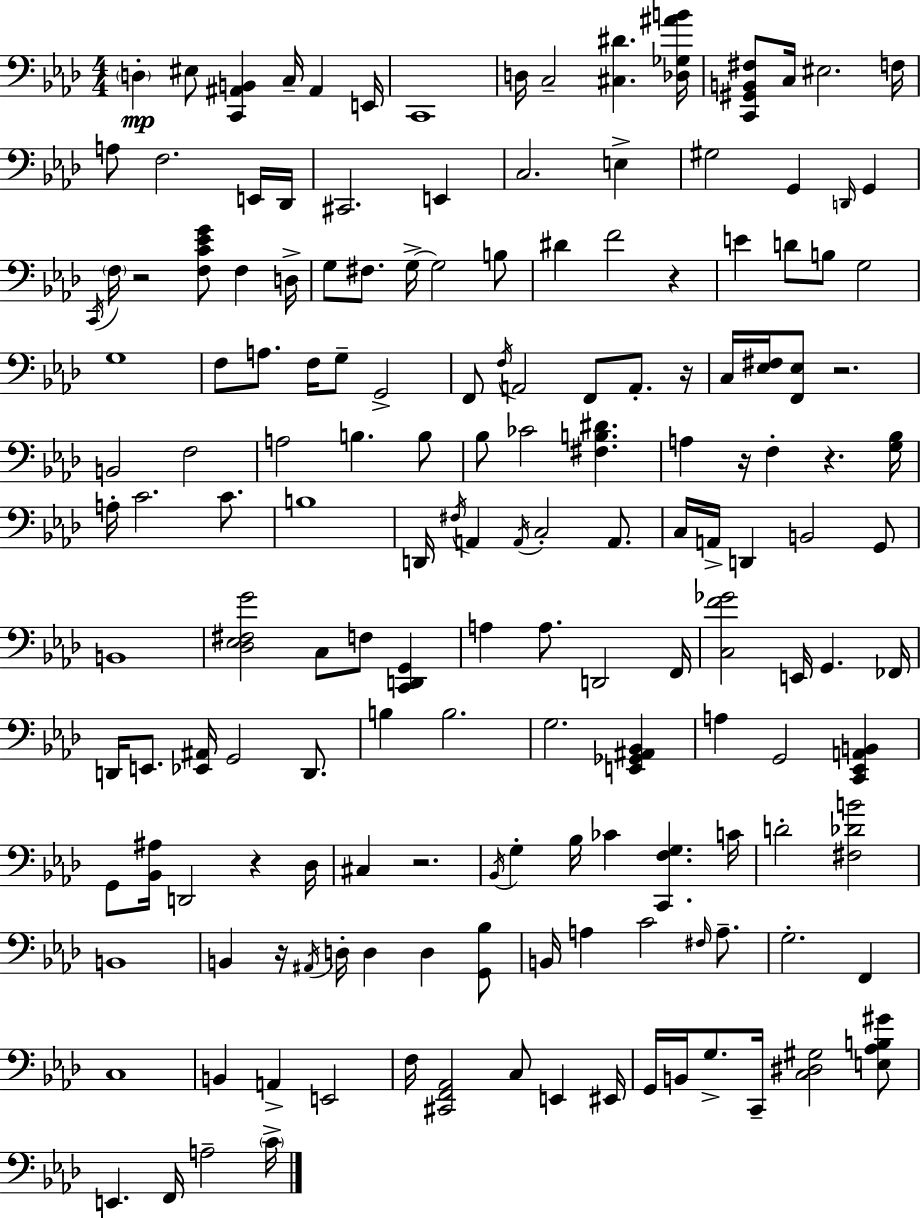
X:1
T:
M:4/4
L:1/8
K:Fm clef=bass
!mp!.=D,2 ^E, [C,,^A,,=B,,]2 !tenuto!C,/2 ^A,,2 =E,,/2 | C,,8 | =D,/2 !tenuto!C,4 [^C,^D]3 [_D,_G,^A=B]/2 | [C,,^G,,=B,,^F,] C,/2 ^E,6 =F,/2 |
=A, F,6 =E,,/2 D,,/2 | ^C,,6 =E,,2 | C,6 !accent!=E,2 | ^G,4 =G,,2 {=D,,/2} =G,,2 |
{/C,,/2} F,/2 z4 [F,CEG] F,2 !accent!=D,/2 | G, ^F,3/2 !accent!G,/2- G,4 =B, | ^D2 F4 z2 | =E2 =D =B, G,4 |
G,8 | F, =A,3/2 F,/2 !tenuto!G, !accent!G,,4 | F,, {/F,/2} =A,,4 F,, .=A,,3/2 z/2 | C,/2 [E,^F,]/2 [=F,,E,] z6 |
=B,,4 F,4 | =A,4 =B,3 =B, | B, _C4 [^F,=B,^D]3 | =A,2 z/2 .F,2 z3 [G,B,]/2 |
.=A,/2 C6 C3/2 | =B,8 | =D,,/2 {/^F,/2} =A,,2 {/=A,,/2} .C,4 =A,,3/2 | C,/2 !accent!=A,,/2 =D,,2 =B,,4 G,, |
=B,,8 | [D,E,^F,G]4 C, =F, [C,,=D,,G,,]2 | =A,2 =A,3/2 =D,,4 F,,/2 | [C,F_G]4 =E,,/2 =G,,3 _F,,/2 |
=D,,/2 =E,,3/2 [_E,,^A,,]/2 G,,4 =D,,3/2 | =B,2 =B,6 | G,6 [=E,,_G,,^A,,B,,]2 | =A,2 G,,4 [C,,E,,=A,,=B,,]2 |
G,, [B,,^A,]/2 =D,,4 z2 _D,/2 | ^C,2 z6 | {/B,,/2} .G,2 B,/2 _C2 [=C,,F,G,]3 =C/2 | .=D4 [^F,_D=B]4 |
=B,,8 | =B,,2 z/2 {/^A,,/2} .=D,/2 =D,2 =D,2 [G,,_B,] | =B,,/2 =A,2 C4 {^F,/2} !tenuto!=A,3/2 | .G,6 F,,2 |
C,8 | =B,,2 !accent!=A,,2 =E,,4 | F,/2 [^C,,F,,A,,]4 =C, =E,,2 ^E,,/2 | G,,/2 =B,,/2 !accent!G,3/2 !tenuto!C,,/2 [C,^D,^G,]4 [=E,A,=B,^G] |
=E,,3 F,,/2 !tenuto!=A,4 !accent!C/2 |]